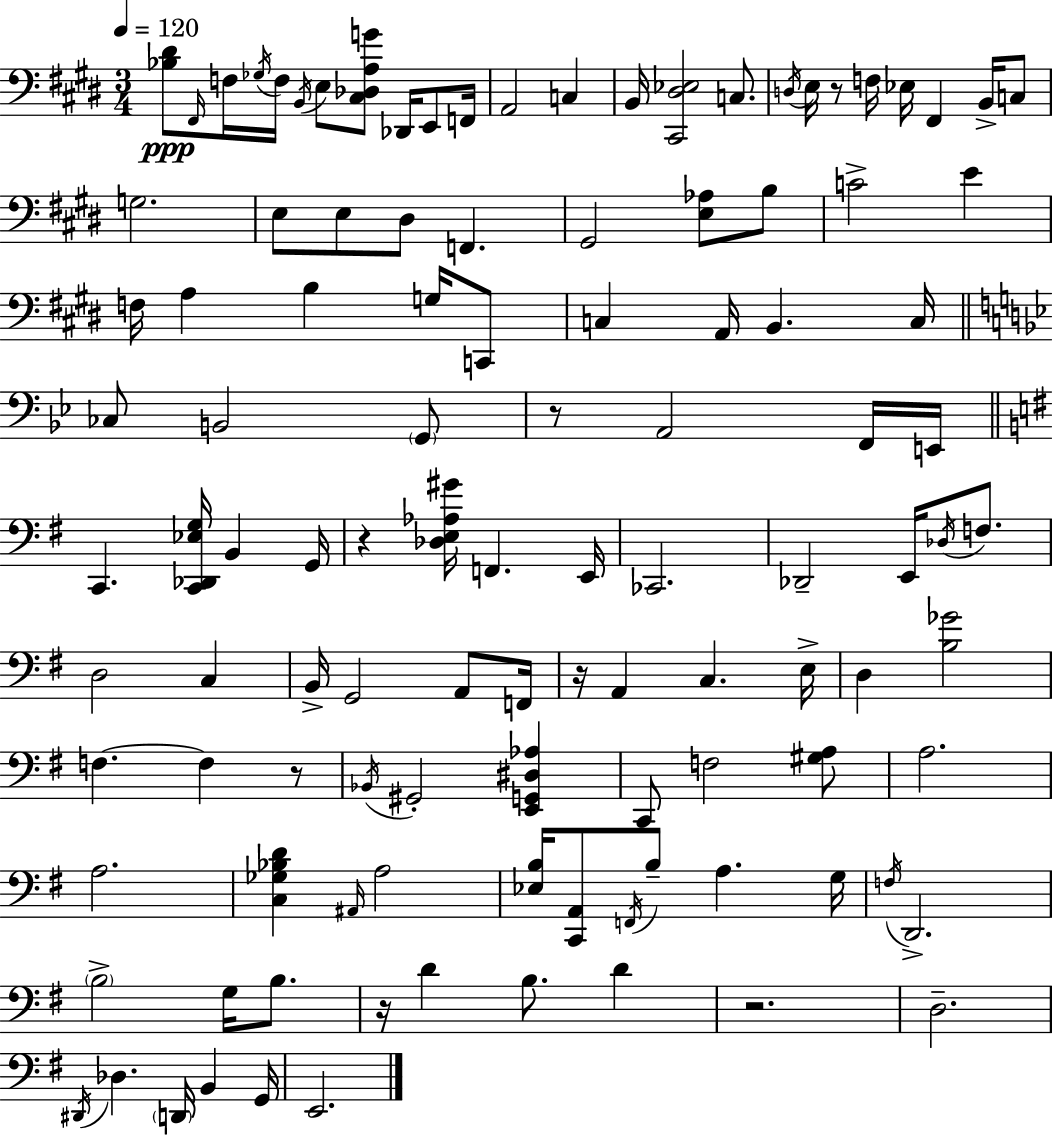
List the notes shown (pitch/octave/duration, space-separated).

[Bb3,D#4]/e {F#2/s} F3/s {Gb3/s} F3/s {B2/s} E3/e [C#3,Db3,A3,G4]/e Db2/s E2/e F2/s A2/h C3/q B2/s [C#2,D#3,Eb3]/h C3/e. {D3/s} E3/s R/e F3/s Eb3/s F#2/q B2/s C3/e G3/h. E3/e E3/e D#3/e F2/q. G#2/h [E3,Ab3]/e B3/e C4/h E4/q F3/s A3/q B3/q G3/s C2/e C3/q A2/s B2/q. C3/s Cb3/e B2/h G2/e R/e A2/h F2/s E2/s C2/q. [C2,Db2,Eb3,G3]/s B2/q G2/s R/q [Db3,E3,Ab3,G#4]/s F2/q. E2/s Cb2/h. Db2/h E2/s {Db3/s} F3/e. D3/h C3/q B2/s G2/h A2/e F2/s R/s A2/q C3/q. E3/s D3/q [B3,Gb4]/h F3/q. F3/q R/e {Bb2/s} G#2/h [E2,G2,D#3,Ab3]/q C2/e F3/h [G#3,A3]/e A3/h. A3/h. [C3,Gb3,Bb3,D4]/q {A#2/s} A3/h [Eb3,B3]/s [C2,A2]/e {F2/s} B3/e A3/q. G3/s {F3/s} D2/h. B3/h G3/s B3/e. R/s D4/q B3/e. D4/q R/h. D3/h. {D#2/s} Db3/q. D2/s B2/q G2/s E2/h.